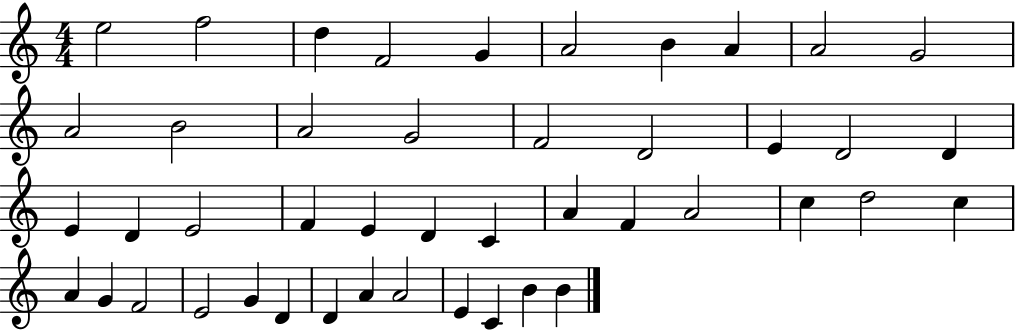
{
  \clef treble
  \numericTimeSignature
  \time 4/4
  \key c \major
  e''2 f''2 | d''4 f'2 g'4 | a'2 b'4 a'4 | a'2 g'2 | \break a'2 b'2 | a'2 g'2 | f'2 d'2 | e'4 d'2 d'4 | \break e'4 d'4 e'2 | f'4 e'4 d'4 c'4 | a'4 f'4 a'2 | c''4 d''2 c''4 | \break a'4 g'4 f'2 | e'2 g'4 d'4 | d'4 a'4 a'2 | e'4 c'4 b'4 b'4 | \break \bar "|."
}